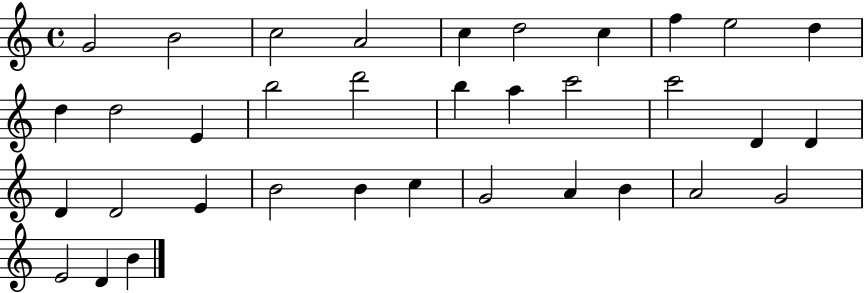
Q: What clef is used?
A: treble